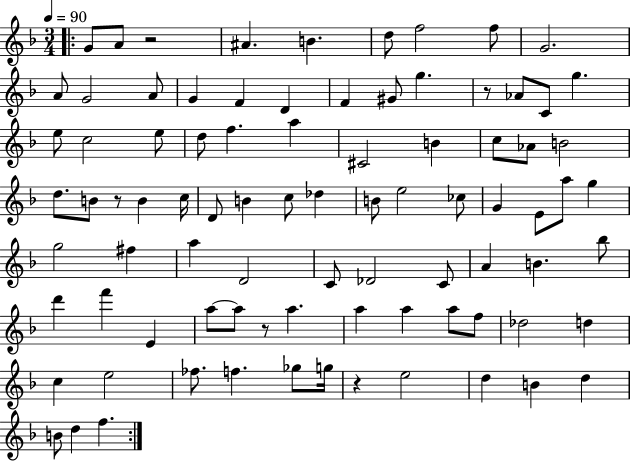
G4/e A4/e R/h A#4/q. B4/q. D5/e F5/h F5/e G4/h. A4/e G4/h A4/e G4/q F4/q D4/q F4/q G#4/e G5/q. R/e Ab4/e C4/e G5/q. E5/e C5/h E5/e D5/e F5/q. A5/q C#4/h B4/q C5/e Ab4/e B4/h D5/e. B4/e R/e B4/q C5/s D4/e B4/q C5/e Db5/q B4/e E5/h Cb5/e G4/q E4/e A5/e G5/q G5/h F#5/q A5/q D4/h C4/e Db4/h C4/e A4/q B4/q. Bb5/e D6/q F6/q E4/q A5/e A5/e R/e A5/q. A5/q A5/q A5/e F5/e Db5/h D5/q C5/q E5/h Fb5/e. F5/q. Gb5/e G5/s R/q E5/h D5/q B4/q D5/q B4/e D5/q F5/q.